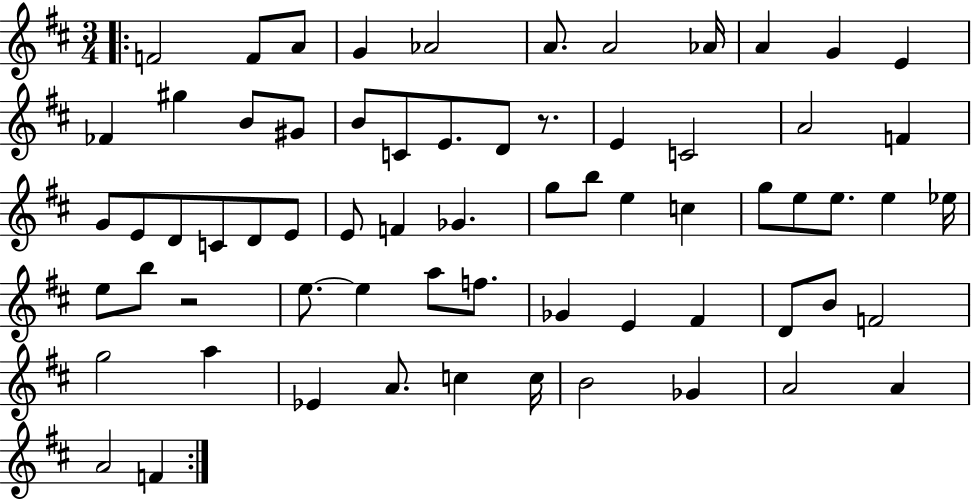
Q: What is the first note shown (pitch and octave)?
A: F4